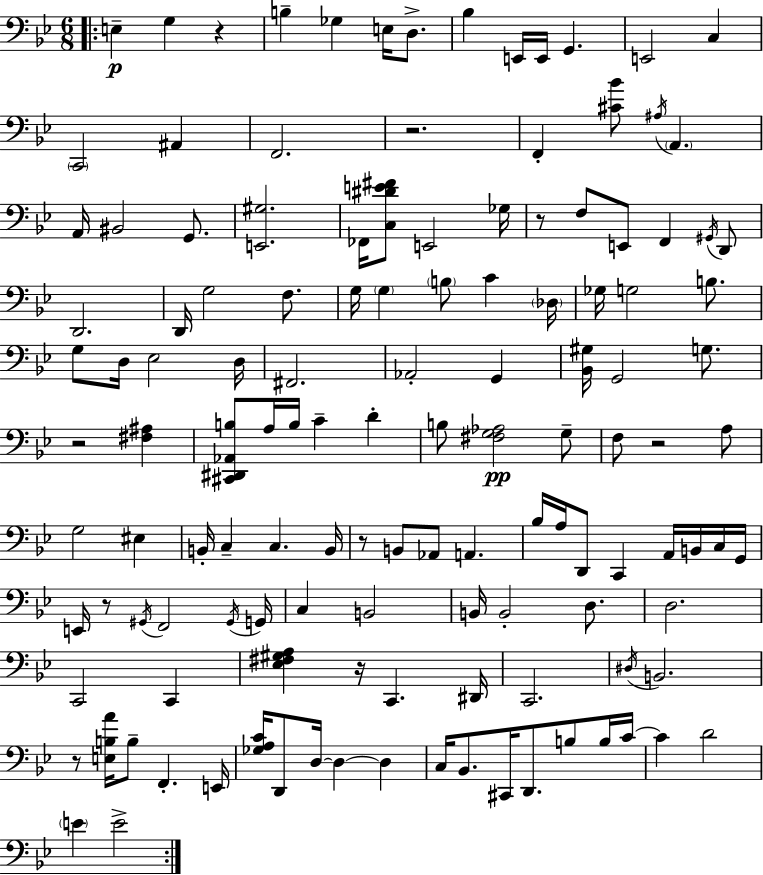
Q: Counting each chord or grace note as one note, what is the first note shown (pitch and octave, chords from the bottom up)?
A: E3